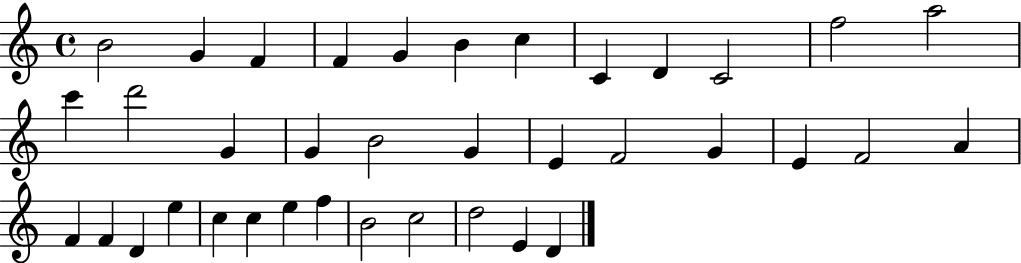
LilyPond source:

{
  \clef treble
  \time 4/4
  \defaultTimeSignature
  \key c \major
  b'2 g'4 f'4 | f'4 g'4 b'4 c''4 | c'4 d'4 c'2 | f''2 a''2 | \break c'''4 d'''2 g'4 | g'4 b'2 g'4 | e'4 f'2 g'4 | e'4 f'2 a'4 | \break f'4 f'4 d'4 e''4 | c''4 c''4 e''4 f''4 | b'2 c''2 | d''2 e'4 d'4 | \break \bar "|."
}